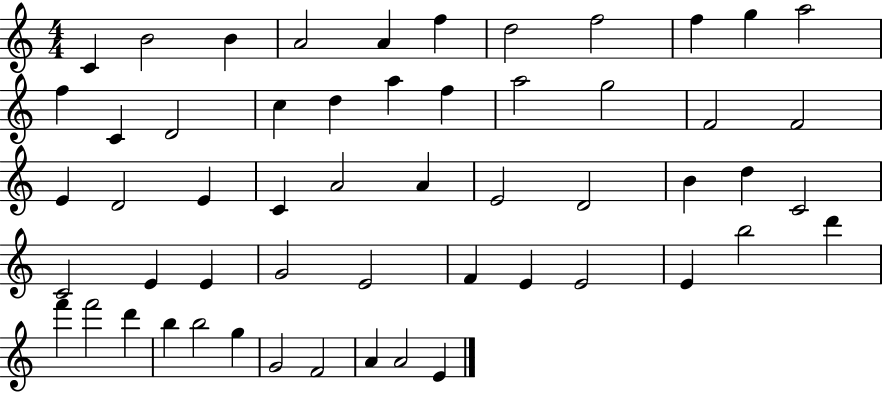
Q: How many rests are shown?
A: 0